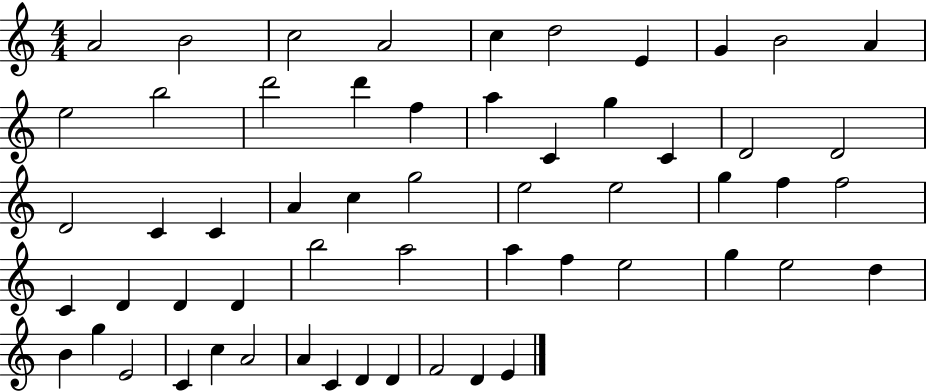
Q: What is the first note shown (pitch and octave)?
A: A4